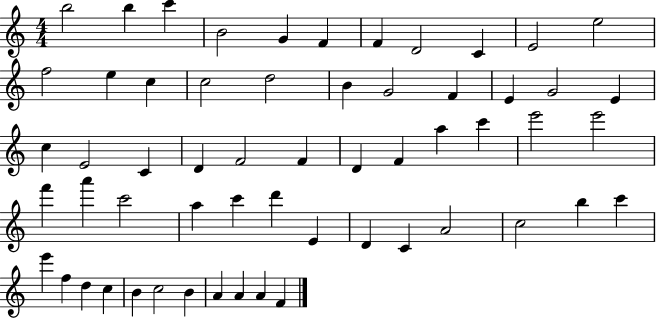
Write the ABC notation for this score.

X:1
T:
M:4/4
L:1/8
K:C
b4 b2 c'2 | B4 G2 F2 | F2 D4 C2 | E4 e4 |
f4 e2 c2 | c4 d4 | B2 G4 F2 | E2 G4 E2 |
c2 E4 C2 | D2 F4 F2 | D2 F2 a2 c'2 | e'4 e'4 |
f'2 a'2 c'4 | a2 c'2 d'2 E2 | D2 C2 A4 | c4 b2 c'2 |
e'2 f2 d2 c2 | B2 c4 B2 | A2 A2 A2 F2 |]